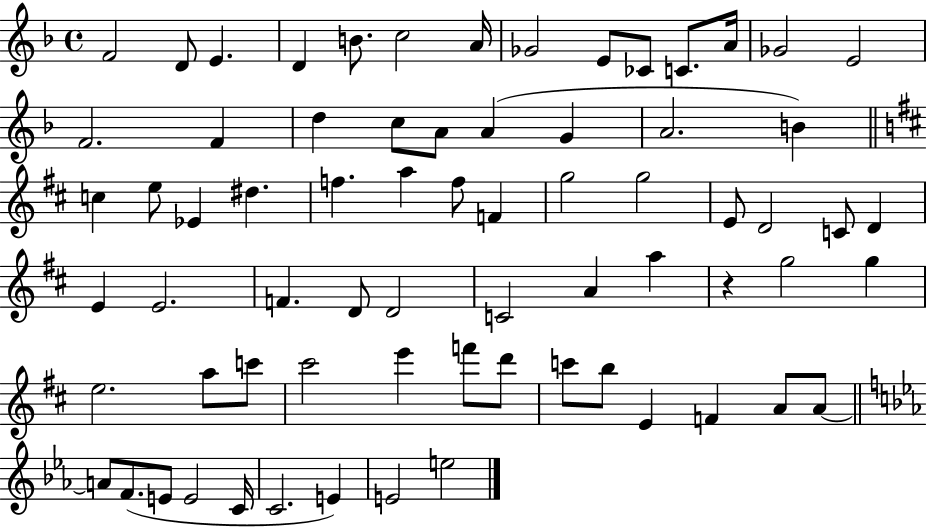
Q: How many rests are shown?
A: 1